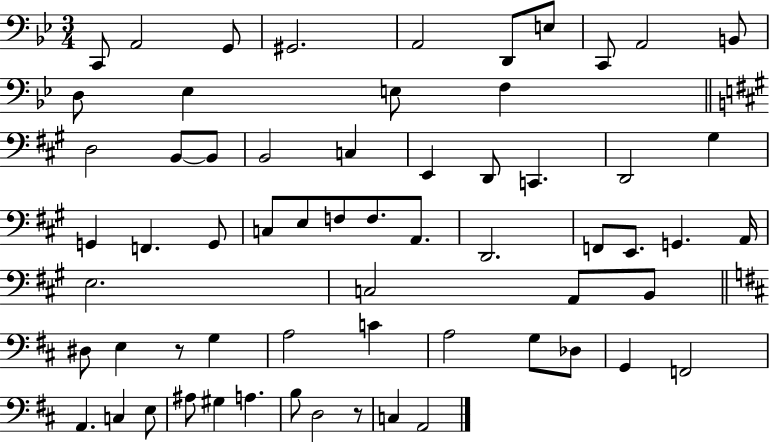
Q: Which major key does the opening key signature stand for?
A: Bb major